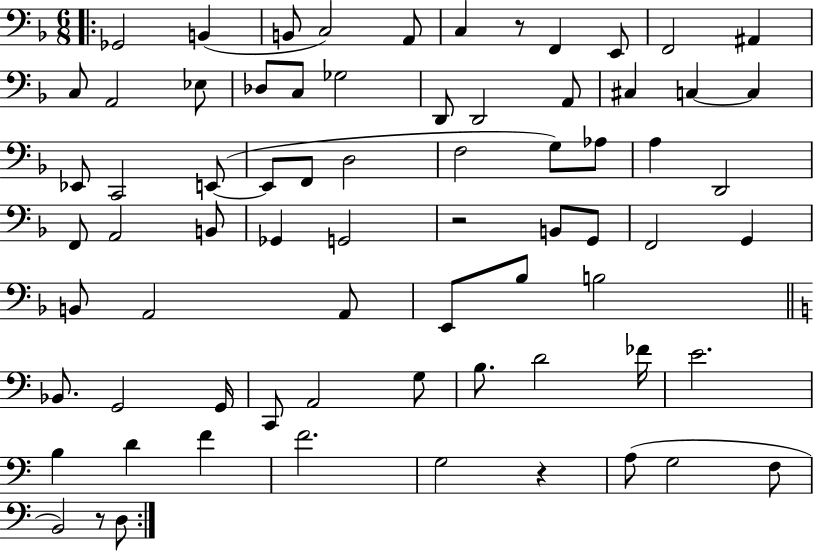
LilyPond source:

{
  \clef bass
  \numericTimeSignature
  \time 6/8
  \key f \major
  \repeat volta 2 { \bar ".|:" ges,2 b,4( | b,8 c2) a,8 | c4 r8 f,4 e,8 | f,2 ais,4 | \break c8 a,2 ees8 | des8 c8 ges2 | d,8 d,2 a,8 | cis4 c4~ c4 | \break ees,8 c,2 e,8~( | e,8 f,8 d2 | f2 g8) aes8 | a4 d,2 | \break f,8 a,2 b,8 | ges,4 g,2 | r2 b,8 g,8 | f,2 g,4 | \break b,8 a,2 a,8 | e,8 bes8 b2 | \bar "||" \break \key c \major bes,8. g,2 g,16 | c,8 a,2 g8 | b8. d'2 fes'16 | e'2. | \break b4 d'4 f'4 | f'2. | g2 r4 | a8( g2 f8 | \break b,2) r8 d8 | }
}